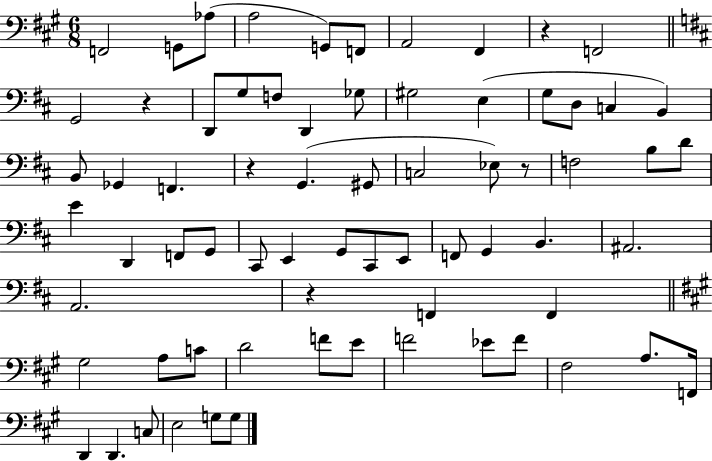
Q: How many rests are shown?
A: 5